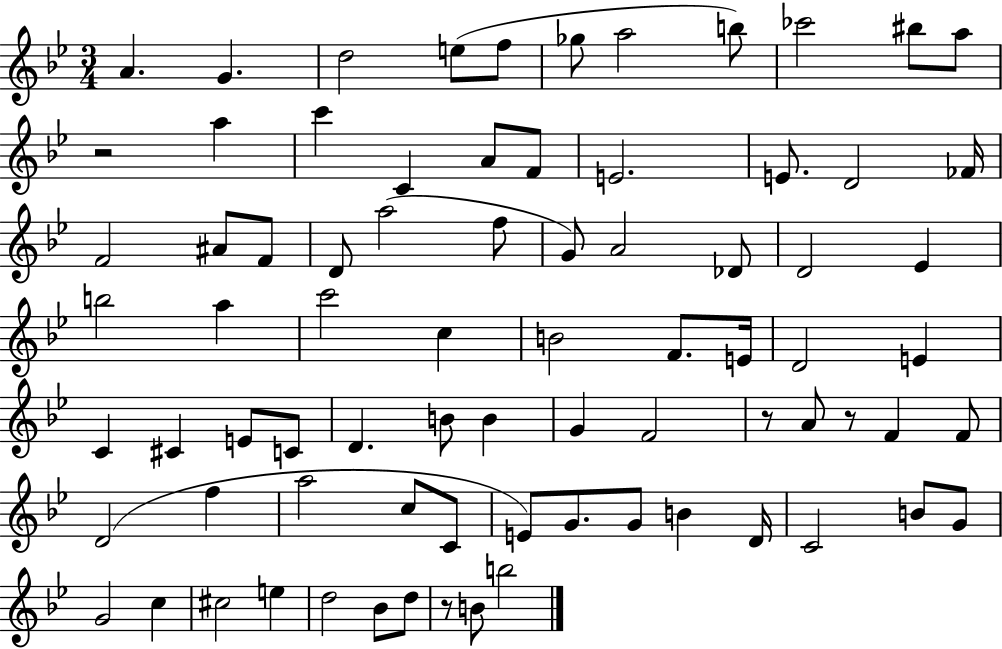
{
  \clef treble
  \numericTimeSignature
  \time 3/4
  \key bes \major
  a'4. g'4. | d''2 e''8( f''8 | ges''8 a''2 b''8) | ces'''2 bis''8 a''8 | \break r2 a''4 | c'''4 c'4 a'8 f'8 | e'2. | e'8. d'2 fes'16 | \break f'2 ais'8 f'8 | d'8 a''2( f''8 | g'8) a'2 des'8 | d'2 ees'4 | \break b''2 a''4 | c'''2 c''4 | b'2 f'8. e'16 | d'2 e'4 | \break c'4 cis'4 e'8 c'8 | d'4. b'8 b'4 | g'4 f'2 | r8 a'8 r8 f'4 f'8 | \break d'2( f''4 | a''2 c''8 c'8 | e'8) g'8. g'8 b'4 d'16 | c'2 b'8 g'8 | \break g'2 c''4 | cis''2 e''4 | d''2 bes'8 d''8 | r8 b'8 b''2 | \break \bar "|."
}